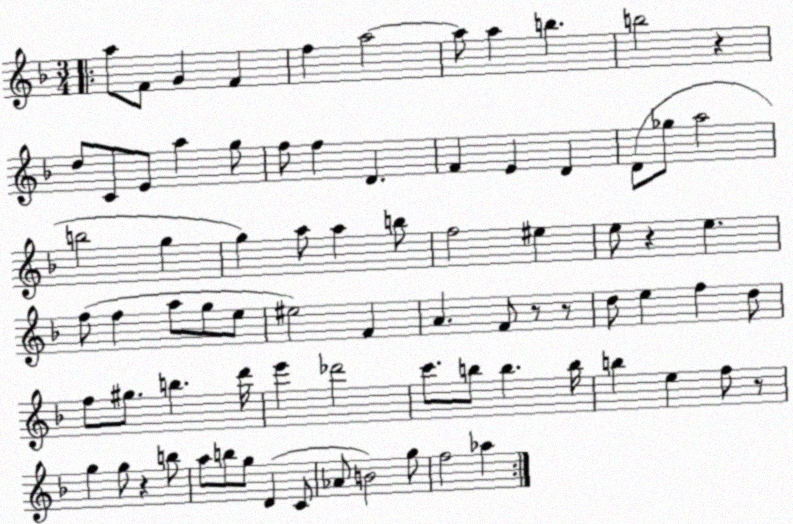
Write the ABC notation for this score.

X:1
T:
M:3/4
L:1/8
K:F
|: a F G2 F2 | f2 a4- | a a2 =b3 | =b4 z2 |
d C E a2 g | f f2 D3 | F2 E2 D2 | (D _g a4 |
=b4 g2 | g2) a a2 =b | f4 ^e2 | e z2 e3 |
(f f2 a g e | ^e4) F2 | A3 F z z | d e2 f2 d |
f ^g3/2 =b3 d'/2 | e'2 _d'4 | c'3/2 =b =b3 =b/2 | =b2 e2 f z |
g2 g z2 =b | a =b g (D2 C | _A =B4) g | f4 _a2 :|